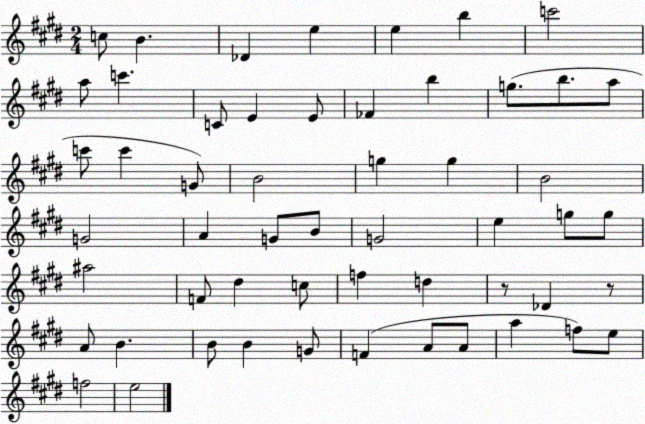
X:1
T:
M:2/4
L:1/8
K:E
=c B3 | _D2 e2 | e2 b2 | =c'4 |
a =c'3 | =C E2 E | _F2 b2 | (=g3/2 b3/2 a |
=c' =c'2 =G) | B4 | =g2 =g2 | B4 |
=G4 | A2 =G B | =G4 | e2 =g =g |
^a4 | =F d2 =c | =f2 =d2 | z _D2 z |
A B3 | B B2 =G | (=F2 A A | a2 =f) e |
=f4 | e4 |]